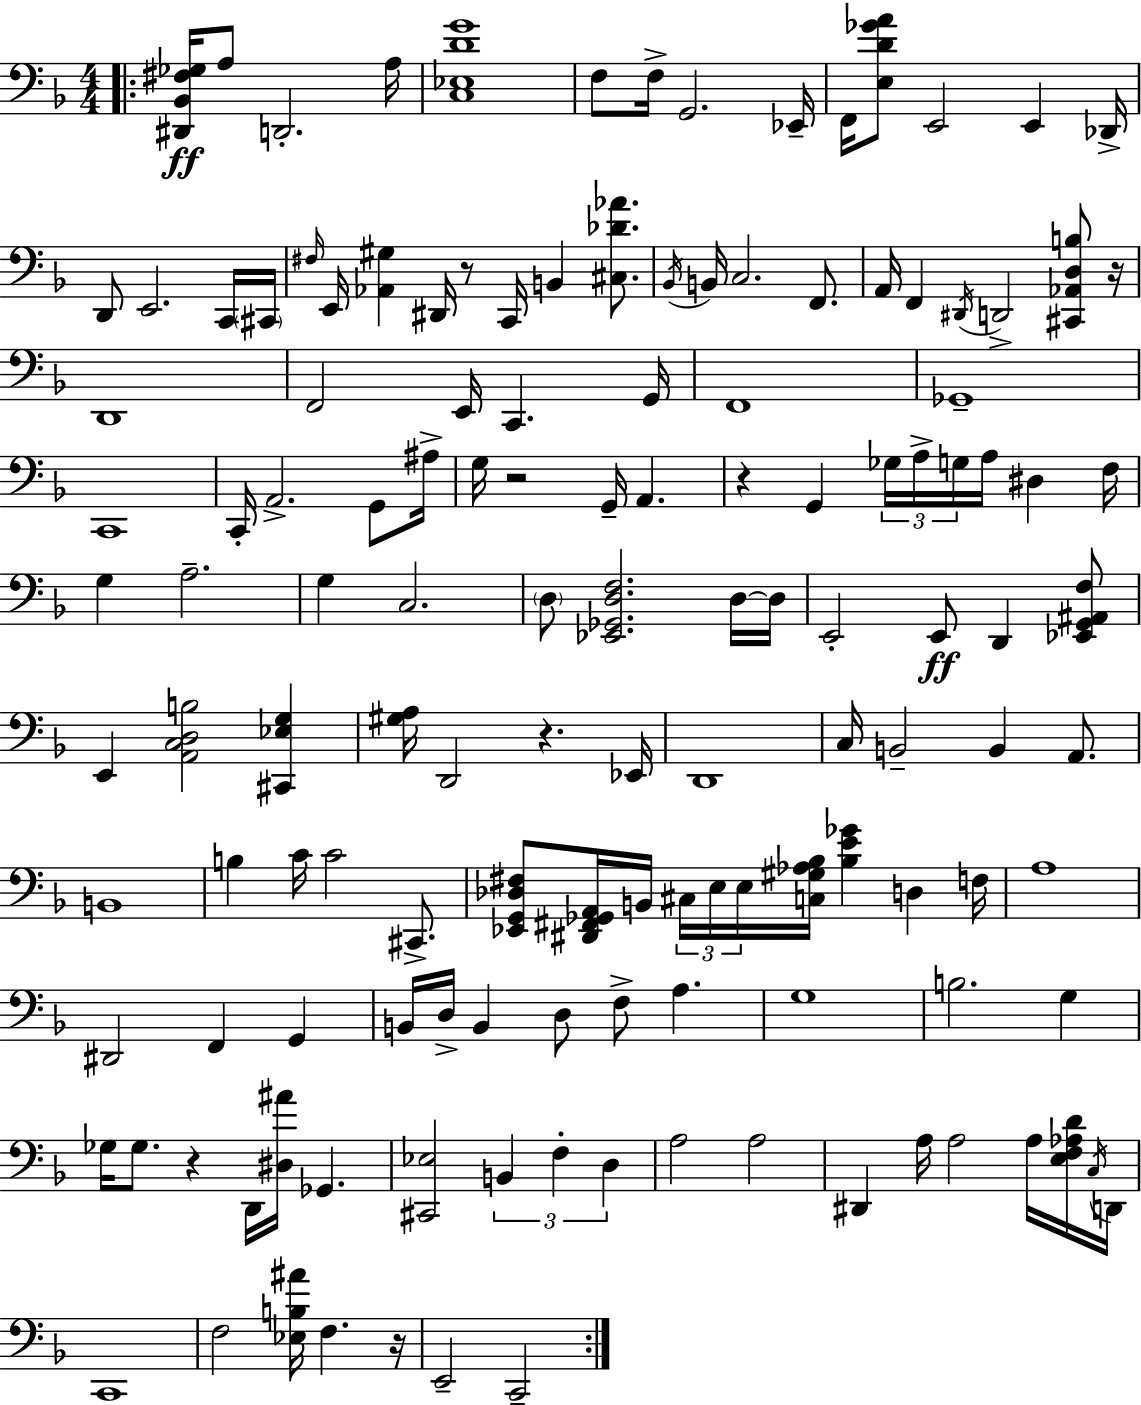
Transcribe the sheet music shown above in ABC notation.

X:1
T:
M:4/4
L:1/8
K:F clef=bass
|: !ff![^D,,B,,^F,_G,]/2 A, .=D,,6 A,/2 | [C,_E,DG]8 | F, !accent!F,/2 G,,6 !tenuto!_E,,/2 | F,,/2 [E,D_GA] E,,4 E,,2 !accent!_D,,/2 |
D,, E,,6 C,,/2 ^C,,/2 | {^F,/2} E,,/2 [_A,,^G,]2 ^D,,/2 z C,,/2 =B,,2 [^C,_D_A]3/2 | {/B,,/2} =B,,/2 C,6 F,,3/2 | A,,/2 F,,2 {/^D,,/2} !accent!=D,,4 [^C,,_A,,=D,=B,] z/2 |
D,,8 | F,,4 E,,/2 C,,3 G,,/2 | F,,8 | !tenuto!_G,,8 |
C,,8 | .C,,/2 !accent!A,,6 G,, !accent!^A,/2 | G,/2 z4 !tenuto!G,,/2 A,,3 | z2 G,,2 (3_G,/2 !accent!A,/2 =G,/2 A,/2 ^D,2 F,/2 |
G,2 !tenuto!A,6 | G,2 C,6 | D, [_E,,_G,,D,F,]6 D,/2- D,/2 | .E,,4 !ff!E,, D,,2 [_E,,G,,^A,,F,] |
E,,2 [A,,C,D,=B,]4 [^C,,_E,G,]2 | [^G,A,]/2 D,,4 z3 _E,,/2 | D,,8 | C,/2 !tenuto!=B,,4 =B,,2 A,,3/2 |
=B,,8 | =B,2 C/2 C4 !accent!^C,,3/2 | [_E,,G,,_D,^F,] [^D,,^F,,_G,,A,,]/2 =B,,/2 (3^C,/2 =E,/2 =E,/2 [=C,^G,_A,_B,]/2 [_B,=E_G]2 =D,2 =F,/2 | A,8 |
^D,,4 F,,2 G,,2 | =B,,/2 !accent!D,/2 =B,,2 D, !accent!F, A,3 | G,8 | =B,6 G,2 |
_G,/2 _G,3/2 z2 D,,/2 [^D,^A]/2 _G,,3 | [^C,,_E,]4 (3=B,,2 .F,2 D,2 | A,4 A,4 | ^D,,2 A,/2 A,4 A,/2 [E,F,_A,=D]/2 {/C,/2} =D,,/2 |
C,,8 | F,4 [_E,=B,^A]/2 F,3 z/2 | !tenuto!E,,4 !tenuto!C,,4 :|